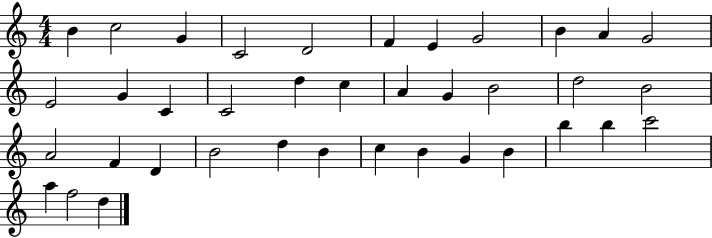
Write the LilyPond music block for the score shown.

{
  \clef treble
  \numericTimeSignature
  \time 4/4
  \key c \major
  b'4 c''2 g'4 | c'2 d'2 | f'4 e'4 g'2 | b'4 a'4 g'2 | \break e'2 g'4 c'4 | c'2 d''4 c''4 | a'4 g'4 b'2 | d''2 b'2 | \break a'2 f'4 d'4 | b'2 d''4 b'4 | c''4 b'4 g'4 b'4 | b''4 b''4 c'''2 | \break a''4 f''2 d''4 | \bar "|."
}